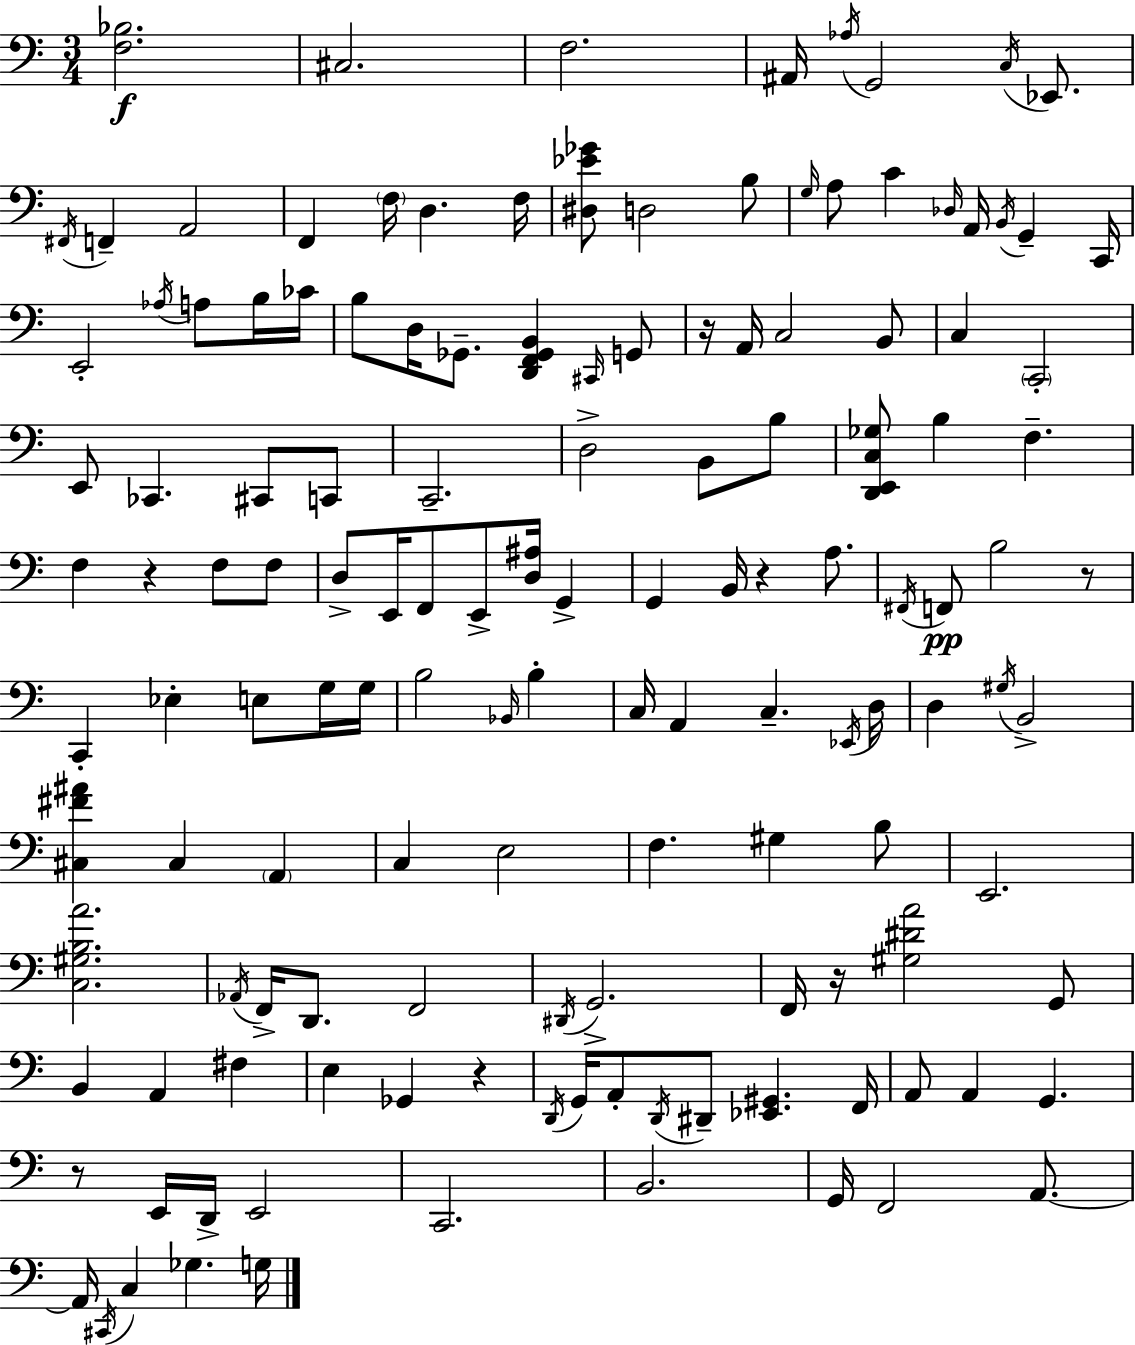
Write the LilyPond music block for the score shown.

{
  \clef bass
  \numericTimeSignature
  \time 3/4
  \key a \minor
  <f bes>2.\f | cis2. | f2. | ais,16 \acciaccatura { aes16 } g,2 \acciaccatura { c16 } ees,8. | \break \acciaccatura { fis,16 } f,4-- a,2 | f,4 \parenthesize f16 d4. f16 | <dis ees' ges'>8 d2 b8 | \grace { g16 } a8 c'4 \grace { des16 } a,16 \acciaccatura { b,16 } g,4-- c,16 | \break e,2-. \acciaccatura { aes16 } a8 b16 ces'16 | b8 d16 ges,8.-- <d, f, ges, b,>4 \grace { cis,16 } g,8 | r16 a,16 c2 b,8 | c4 \parenthesize c,2-. | \break e,8 ces,4. cis,8 c,8 | c,2.-- | d2-> b,8 b8 | <d, e, c ges>8 b4 f4.-- | \break f4 r4 f8 f8 | d8-> e,16 f,8 e,8-> <d ais>16 g,4-> | g,4 b,16 r4 a8. | \acciaccatura { fis,16 } f,8\pp b2 r8 | \break c,4-. ees4-. e8 g16 g16 | b2 \grace { bes,16 } b4-. | c16 a,4 c4.-- \acciaccatura { ees,16 } d16 | d4 \acciaccatura { gis16 } b,2-> | \break <cis fis' ais'>4 cis4 \parenthesize a,4 | c4 e2 | f4. gis4 b8 | e,2. | \break <c gis b a'>2. | \acciaccatura { aes,16 } f,16-> d,8. f,2 | \acciaccatura { dis,16 } g,2.-> | f,16 r16 <gis dis' a'>2 g,8 | \break b,4 a,4 fis4 | e4 ges,4 r4 | \acciaccatura { d,16 } g,16 a,8-. \acciaccatura { d,16 } dis,8-- <ees, gis,>4. f,16 | a,8 a,4 g,4. | \break r8 e,16 d,16-> e,2 | c,2. | b,2. | g,16 f,2 a,8.~ | \break a,16 \acciaccatura { cis,16 } c4 ges4. g16 | \bar "|."
}